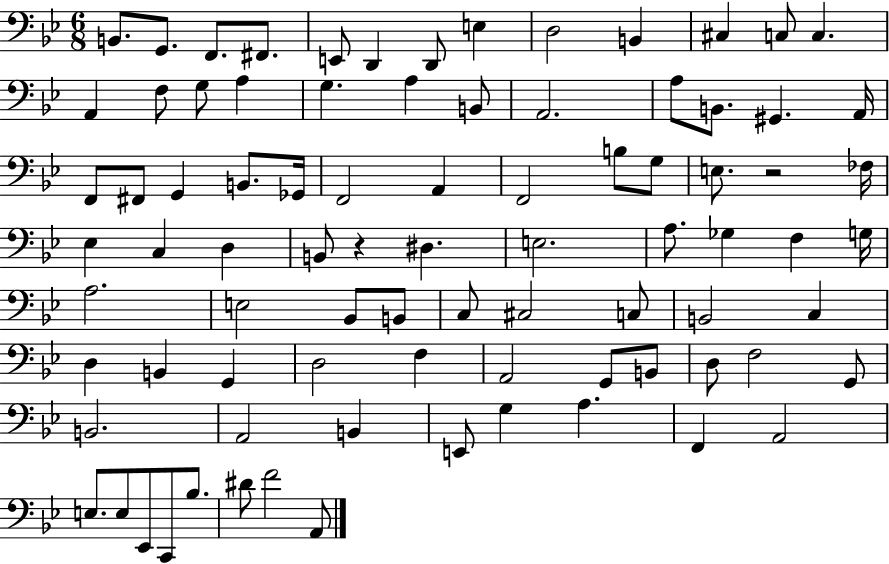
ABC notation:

X:1
T:
M:6/8
L:1/8
K:Bb clef=bass
=B,,3/2 G,,3/2 F,,3/2 ^F,,3/2 | =E,, D,,2 D,, =E,2 | D,4 =B,,2 | ^C,2 =C, =C,3 |
A,,2 F, G, A,2 | G,3 A,2 =B,, | A,,6 | A, =B,,3/2 ^G,,3 A,,/2 |
F,, ^F,, G,,2 =B,,3/2 _G,,/2 | F,,4 A,,2 | F,,4 =B, G, | =E,3/2 z4 _F,/2 |
E,2 C,2 D,2 | =B,, z2 ^D,3 | =E,6 | A,3/2 _G,2 F,2 =G,/2 |
A,6 | =E,4 B,, =B,, | C, ^C,4 =C, | =B,,4 C,2 |
D,2 =B,,2 G,,2 | D,4 F,2 | A,,4 G,, =B,, | D, F,4 G,, |
=B,,6 | A,,4 =B,,2 | =E,, G,2 A,3 | F,,2 A,,4 |
=E,3/2 =E, _E,, C,, B,3/2 | ^D F4 A,, |]